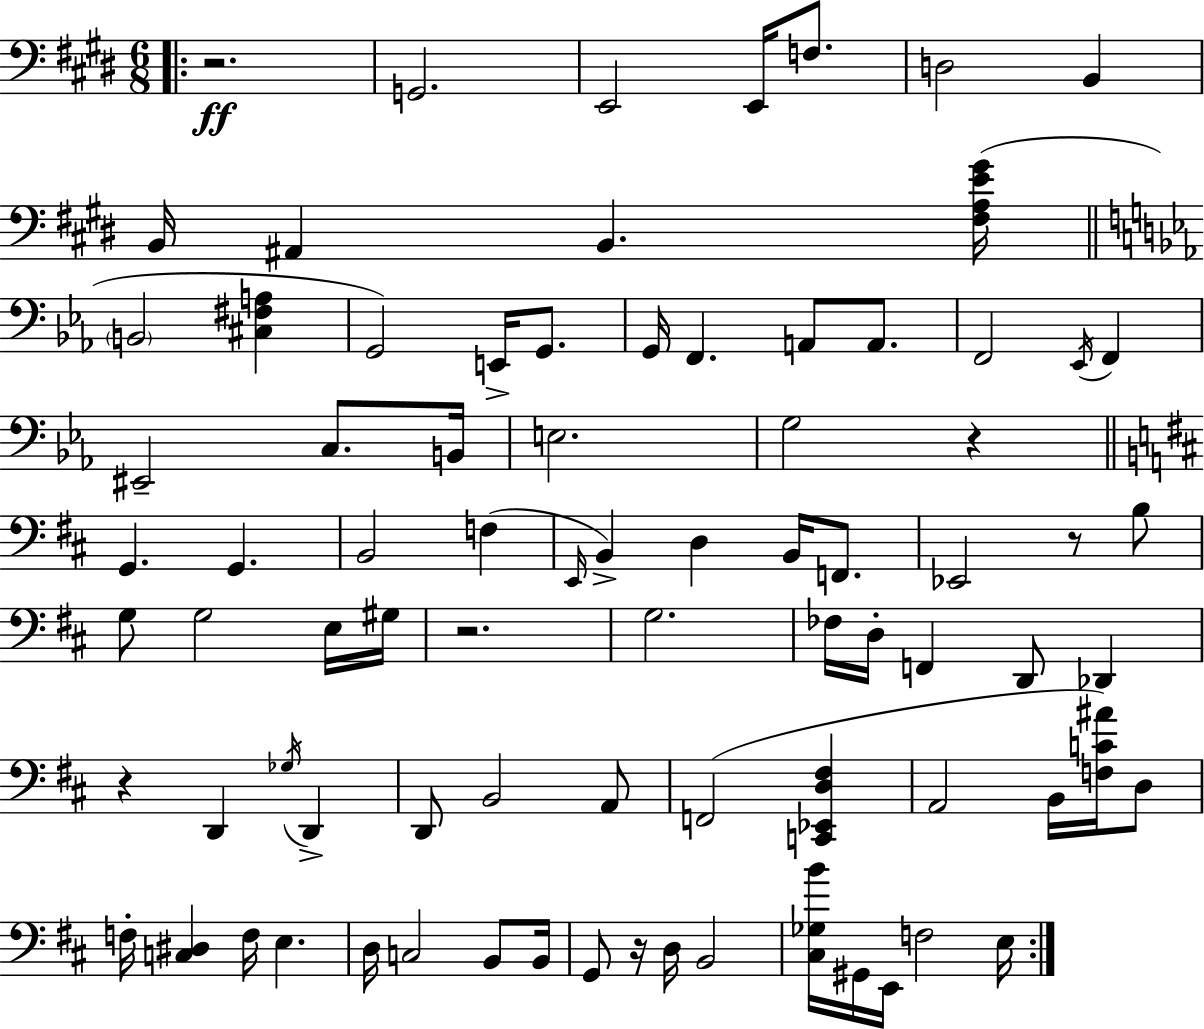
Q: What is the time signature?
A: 6/8